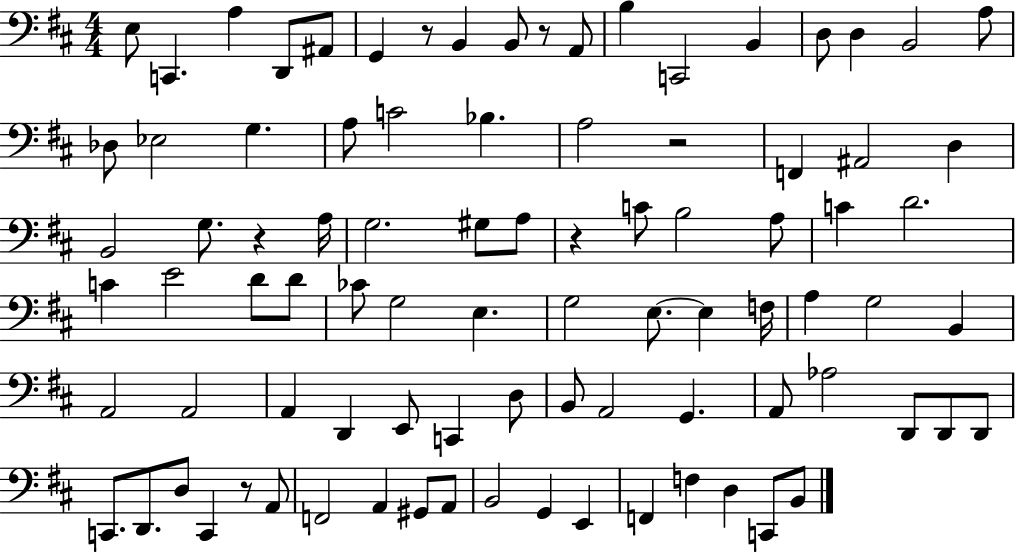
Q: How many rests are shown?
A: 6